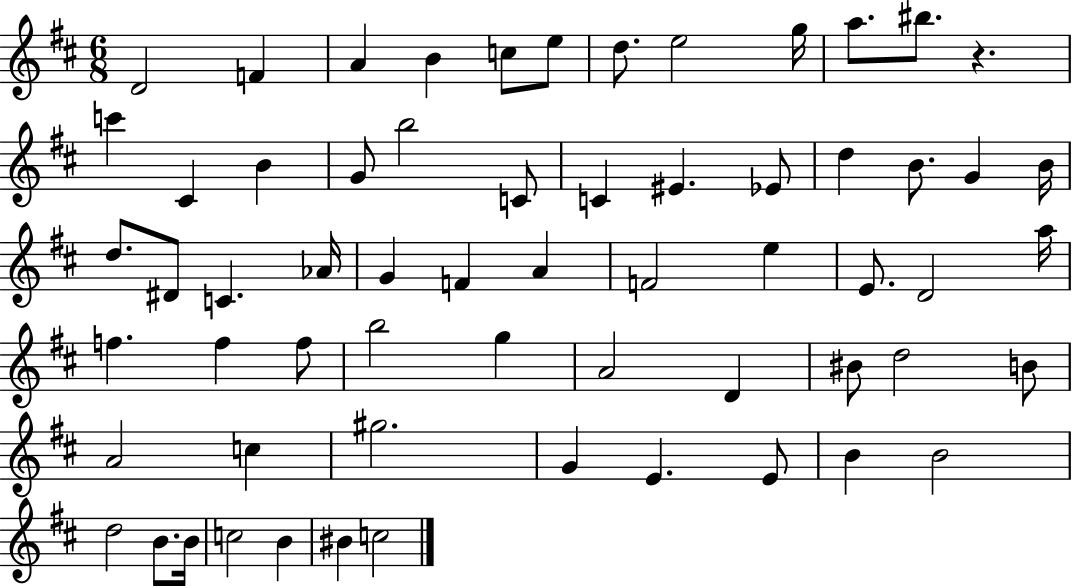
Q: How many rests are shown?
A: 1